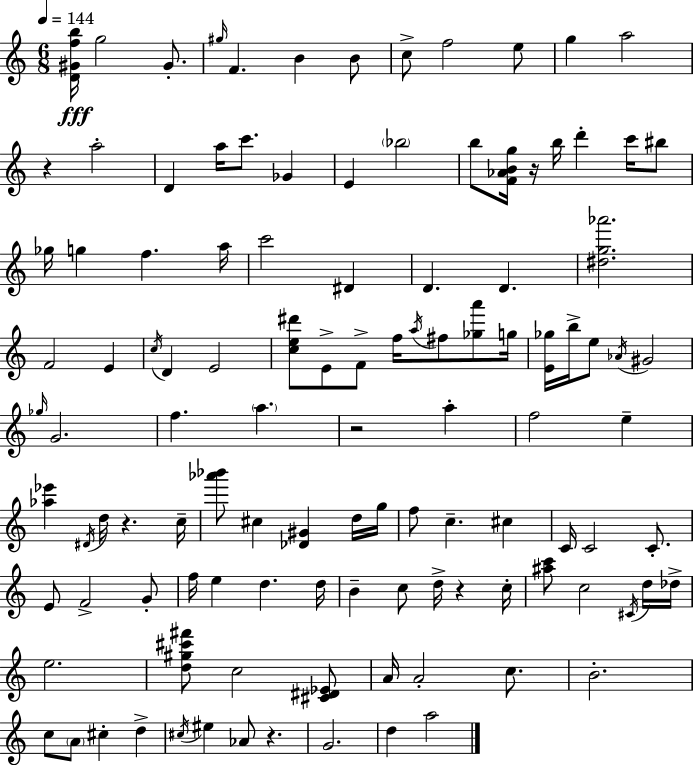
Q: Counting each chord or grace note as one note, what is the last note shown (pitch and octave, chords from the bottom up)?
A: A5